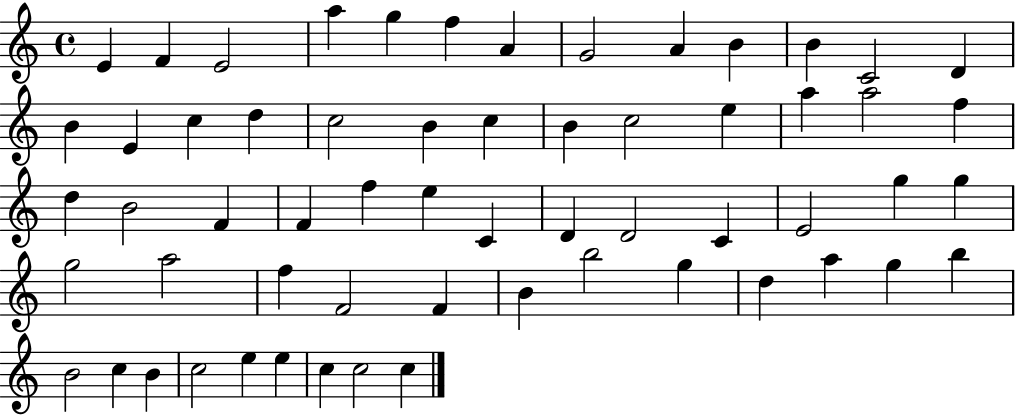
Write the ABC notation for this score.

X:1
T:
M:C
L:1/8
K:C
E2 F2 E4 | a2 g2 f2 A2 | G4 A2 B2 | B2 C4 D2 |
B2 E2 c2 d2 | c4 B2 c2 | B2 c4 e2 | a2 a4 f2 |
d2 B4 F2 | F2 f2 e2 C2 | D2 D4 C2 | E4 g2 g2 |
g4 a4 | f2 F4 F2 | B2 b4 g2 | d2 a2 g2 b2 |
B4 c2 B2 | c4 e2 e2 | c2 c4 c2 |]